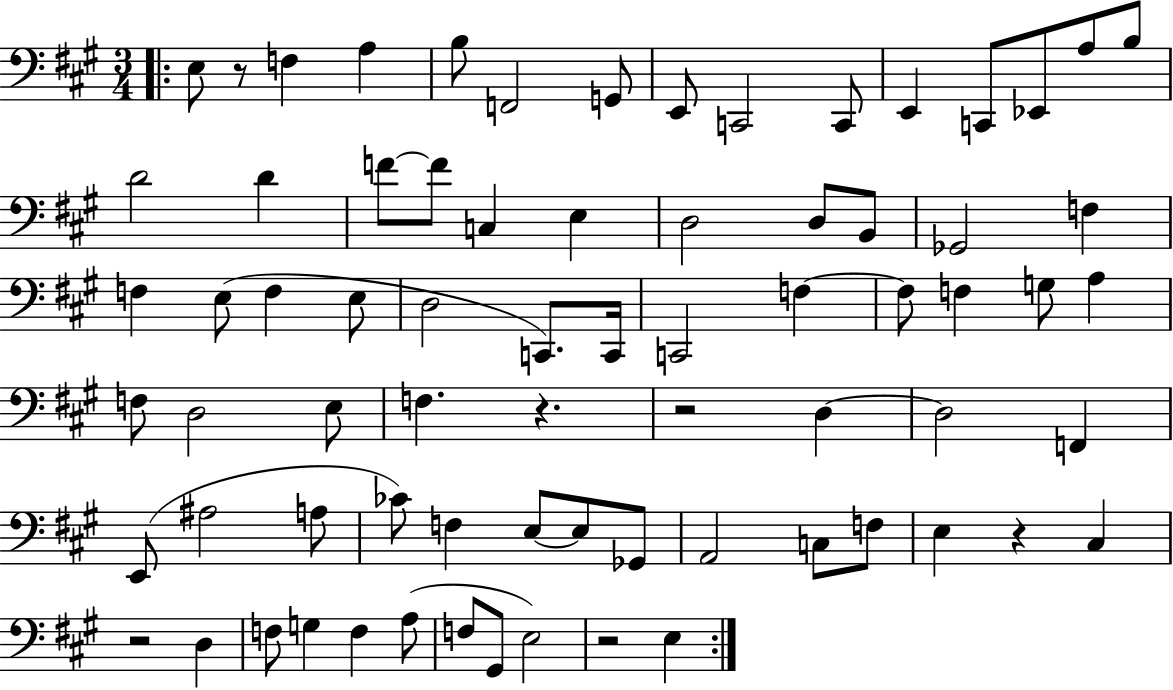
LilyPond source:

{
  \clef bass
  \numericTimeSignature
  \time 3/4
  \key a \major
  \repeat volta 2 { \bar ".|:" e8 r8 f4 a4 | b8 f,2 g,8 | e,8 c,2 c,8 | e,4 c,8 ees,8 a8 b8 | \break d'2 d'4 | f'8~ f'8 c4 e4 | d2 d8 b,8 | ges,2 f4 | \break f4 e8( f4 e8 | d2 c,8.) c,16 | c,2 f4~ | f8 f4 g8 a4 | \break f8 d2 e8 | f4. r4. | r2 d4~ | d2 f,4 | \break e,8( ais2 a8 | ces'8) f4 e8~ e8 ges,8 | a,2 c8 f8 | e4 r4 cis4 | \break r2 d4 | f8 g4 f4 a8( | f8 gis,8 e2) | r2 e4 | \break }
}